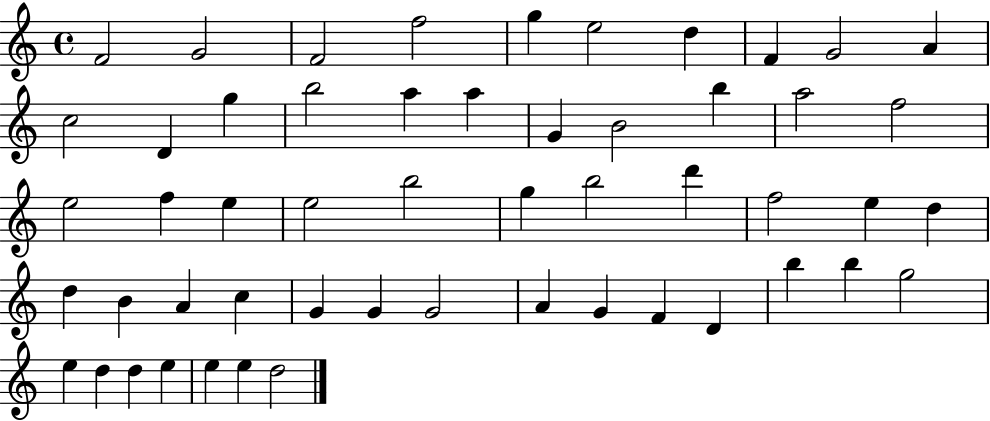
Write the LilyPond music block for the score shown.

{
  \clef treble
  \time 4/4
  \defaultTimeSignature
  \key c \major
  f'2 g'2 | f'2 f''2 | g''4 e''2 d''4 | f'4 g'2 a'4 | \break c''2 d'4 g''4 | b''2 a''4 a''4 | g'4 b'2 b''4 | a''2 f''2 | \break e''2 f''4 e''4 | e''2 b''2 | g''4 b''2 d'''4 | f''2 e''4 d''4 | \break d''4 b'4 a'4 c''4 | g'4 g'4 g'2 | a'4 g'4 f'4 d'4 | b''4 b''4 g''2 | \break e''4 d''4 d''4 e''4 | e''4 e''4 d''2 | \bar "|."
}